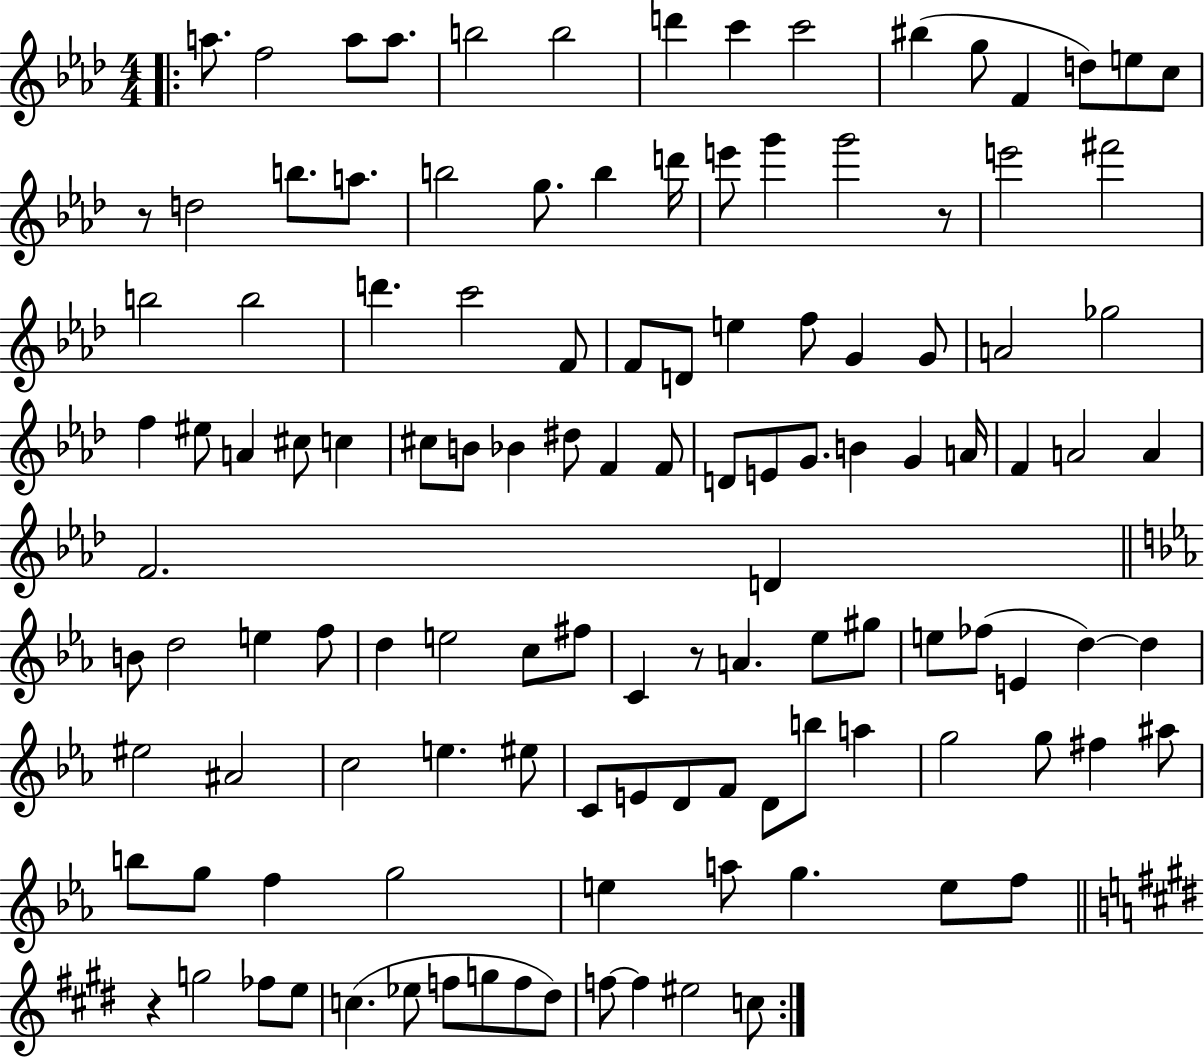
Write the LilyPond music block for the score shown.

{
  \clef treble
  \numericTimeSignature
  \time 4/4
  \key aes \major
  \repeat volta 2 { \bar ".|:" a''8. f''2 a''8 a''8. | b''2 b''2 | d'''4 c'''4 c'''2 | bis''4( g''8 f'4 d''8) e''8 c''8 | \break r8 d''2 b''8. a''8. | b''2 g''8. b''4 d'''16 | e'''8 g'''4 g'''2 r8 | e'''2 fis'''2 | \break b''2 b''2 | d'''4. c'''2 f'8 | f'8 d'8 e''4 f''8 g'4 g'8 | a'2 ges''2 | \break f''4 eis''8 a'4 cis''8 c''4 | cis''8 b'8 bes'4 dis''8 f'4 f'8 | d'8 e'8 g'8. b'4 g'4 a'16 | f'4 a'2 a'4 | \break f'2. d'4 | \bar "||" \break \key ees \major b'8 d''2 e''4 f''8 | d''4 e''2 c''8 fis''8 | c'4 r8 a'4. ees''8 gis''8 | e''8 fes''8( e'4 d''4~) d''4 | \break eis''2 ais'2 | c''2 e''4. eis''8 | c'8 e'8 d'8 f'8 d'8 b''8 a''4 | g''2 g''8 fis''4 ais''8 | \break b''8 g''8 f''4 g''2 | e''4 a''8 g''4. e''8 f''8 | \bar "||" \break \key e \major r4 g''2 fes''8 e''8 | c''4.( ees''8 f''8 g''8 f''8 dis''8) | f''8~ f''4 eis''2 c''8 | }
}